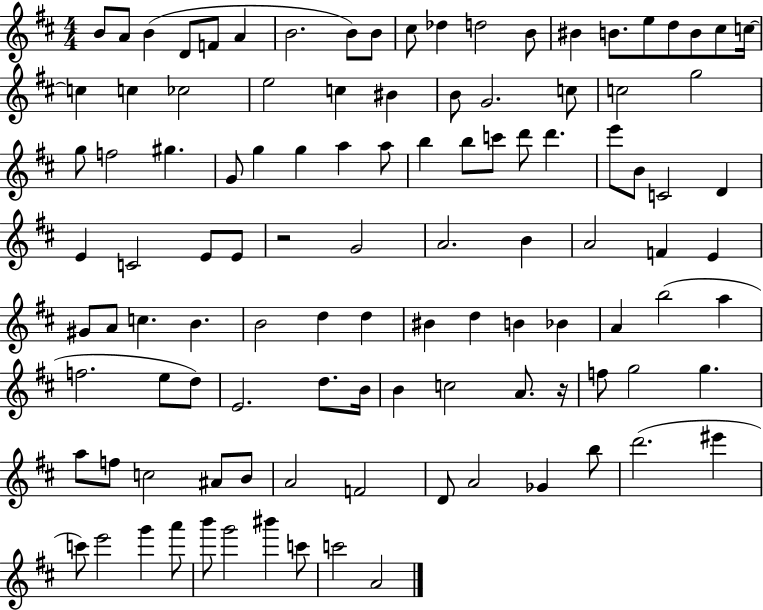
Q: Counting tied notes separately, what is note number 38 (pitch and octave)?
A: A5